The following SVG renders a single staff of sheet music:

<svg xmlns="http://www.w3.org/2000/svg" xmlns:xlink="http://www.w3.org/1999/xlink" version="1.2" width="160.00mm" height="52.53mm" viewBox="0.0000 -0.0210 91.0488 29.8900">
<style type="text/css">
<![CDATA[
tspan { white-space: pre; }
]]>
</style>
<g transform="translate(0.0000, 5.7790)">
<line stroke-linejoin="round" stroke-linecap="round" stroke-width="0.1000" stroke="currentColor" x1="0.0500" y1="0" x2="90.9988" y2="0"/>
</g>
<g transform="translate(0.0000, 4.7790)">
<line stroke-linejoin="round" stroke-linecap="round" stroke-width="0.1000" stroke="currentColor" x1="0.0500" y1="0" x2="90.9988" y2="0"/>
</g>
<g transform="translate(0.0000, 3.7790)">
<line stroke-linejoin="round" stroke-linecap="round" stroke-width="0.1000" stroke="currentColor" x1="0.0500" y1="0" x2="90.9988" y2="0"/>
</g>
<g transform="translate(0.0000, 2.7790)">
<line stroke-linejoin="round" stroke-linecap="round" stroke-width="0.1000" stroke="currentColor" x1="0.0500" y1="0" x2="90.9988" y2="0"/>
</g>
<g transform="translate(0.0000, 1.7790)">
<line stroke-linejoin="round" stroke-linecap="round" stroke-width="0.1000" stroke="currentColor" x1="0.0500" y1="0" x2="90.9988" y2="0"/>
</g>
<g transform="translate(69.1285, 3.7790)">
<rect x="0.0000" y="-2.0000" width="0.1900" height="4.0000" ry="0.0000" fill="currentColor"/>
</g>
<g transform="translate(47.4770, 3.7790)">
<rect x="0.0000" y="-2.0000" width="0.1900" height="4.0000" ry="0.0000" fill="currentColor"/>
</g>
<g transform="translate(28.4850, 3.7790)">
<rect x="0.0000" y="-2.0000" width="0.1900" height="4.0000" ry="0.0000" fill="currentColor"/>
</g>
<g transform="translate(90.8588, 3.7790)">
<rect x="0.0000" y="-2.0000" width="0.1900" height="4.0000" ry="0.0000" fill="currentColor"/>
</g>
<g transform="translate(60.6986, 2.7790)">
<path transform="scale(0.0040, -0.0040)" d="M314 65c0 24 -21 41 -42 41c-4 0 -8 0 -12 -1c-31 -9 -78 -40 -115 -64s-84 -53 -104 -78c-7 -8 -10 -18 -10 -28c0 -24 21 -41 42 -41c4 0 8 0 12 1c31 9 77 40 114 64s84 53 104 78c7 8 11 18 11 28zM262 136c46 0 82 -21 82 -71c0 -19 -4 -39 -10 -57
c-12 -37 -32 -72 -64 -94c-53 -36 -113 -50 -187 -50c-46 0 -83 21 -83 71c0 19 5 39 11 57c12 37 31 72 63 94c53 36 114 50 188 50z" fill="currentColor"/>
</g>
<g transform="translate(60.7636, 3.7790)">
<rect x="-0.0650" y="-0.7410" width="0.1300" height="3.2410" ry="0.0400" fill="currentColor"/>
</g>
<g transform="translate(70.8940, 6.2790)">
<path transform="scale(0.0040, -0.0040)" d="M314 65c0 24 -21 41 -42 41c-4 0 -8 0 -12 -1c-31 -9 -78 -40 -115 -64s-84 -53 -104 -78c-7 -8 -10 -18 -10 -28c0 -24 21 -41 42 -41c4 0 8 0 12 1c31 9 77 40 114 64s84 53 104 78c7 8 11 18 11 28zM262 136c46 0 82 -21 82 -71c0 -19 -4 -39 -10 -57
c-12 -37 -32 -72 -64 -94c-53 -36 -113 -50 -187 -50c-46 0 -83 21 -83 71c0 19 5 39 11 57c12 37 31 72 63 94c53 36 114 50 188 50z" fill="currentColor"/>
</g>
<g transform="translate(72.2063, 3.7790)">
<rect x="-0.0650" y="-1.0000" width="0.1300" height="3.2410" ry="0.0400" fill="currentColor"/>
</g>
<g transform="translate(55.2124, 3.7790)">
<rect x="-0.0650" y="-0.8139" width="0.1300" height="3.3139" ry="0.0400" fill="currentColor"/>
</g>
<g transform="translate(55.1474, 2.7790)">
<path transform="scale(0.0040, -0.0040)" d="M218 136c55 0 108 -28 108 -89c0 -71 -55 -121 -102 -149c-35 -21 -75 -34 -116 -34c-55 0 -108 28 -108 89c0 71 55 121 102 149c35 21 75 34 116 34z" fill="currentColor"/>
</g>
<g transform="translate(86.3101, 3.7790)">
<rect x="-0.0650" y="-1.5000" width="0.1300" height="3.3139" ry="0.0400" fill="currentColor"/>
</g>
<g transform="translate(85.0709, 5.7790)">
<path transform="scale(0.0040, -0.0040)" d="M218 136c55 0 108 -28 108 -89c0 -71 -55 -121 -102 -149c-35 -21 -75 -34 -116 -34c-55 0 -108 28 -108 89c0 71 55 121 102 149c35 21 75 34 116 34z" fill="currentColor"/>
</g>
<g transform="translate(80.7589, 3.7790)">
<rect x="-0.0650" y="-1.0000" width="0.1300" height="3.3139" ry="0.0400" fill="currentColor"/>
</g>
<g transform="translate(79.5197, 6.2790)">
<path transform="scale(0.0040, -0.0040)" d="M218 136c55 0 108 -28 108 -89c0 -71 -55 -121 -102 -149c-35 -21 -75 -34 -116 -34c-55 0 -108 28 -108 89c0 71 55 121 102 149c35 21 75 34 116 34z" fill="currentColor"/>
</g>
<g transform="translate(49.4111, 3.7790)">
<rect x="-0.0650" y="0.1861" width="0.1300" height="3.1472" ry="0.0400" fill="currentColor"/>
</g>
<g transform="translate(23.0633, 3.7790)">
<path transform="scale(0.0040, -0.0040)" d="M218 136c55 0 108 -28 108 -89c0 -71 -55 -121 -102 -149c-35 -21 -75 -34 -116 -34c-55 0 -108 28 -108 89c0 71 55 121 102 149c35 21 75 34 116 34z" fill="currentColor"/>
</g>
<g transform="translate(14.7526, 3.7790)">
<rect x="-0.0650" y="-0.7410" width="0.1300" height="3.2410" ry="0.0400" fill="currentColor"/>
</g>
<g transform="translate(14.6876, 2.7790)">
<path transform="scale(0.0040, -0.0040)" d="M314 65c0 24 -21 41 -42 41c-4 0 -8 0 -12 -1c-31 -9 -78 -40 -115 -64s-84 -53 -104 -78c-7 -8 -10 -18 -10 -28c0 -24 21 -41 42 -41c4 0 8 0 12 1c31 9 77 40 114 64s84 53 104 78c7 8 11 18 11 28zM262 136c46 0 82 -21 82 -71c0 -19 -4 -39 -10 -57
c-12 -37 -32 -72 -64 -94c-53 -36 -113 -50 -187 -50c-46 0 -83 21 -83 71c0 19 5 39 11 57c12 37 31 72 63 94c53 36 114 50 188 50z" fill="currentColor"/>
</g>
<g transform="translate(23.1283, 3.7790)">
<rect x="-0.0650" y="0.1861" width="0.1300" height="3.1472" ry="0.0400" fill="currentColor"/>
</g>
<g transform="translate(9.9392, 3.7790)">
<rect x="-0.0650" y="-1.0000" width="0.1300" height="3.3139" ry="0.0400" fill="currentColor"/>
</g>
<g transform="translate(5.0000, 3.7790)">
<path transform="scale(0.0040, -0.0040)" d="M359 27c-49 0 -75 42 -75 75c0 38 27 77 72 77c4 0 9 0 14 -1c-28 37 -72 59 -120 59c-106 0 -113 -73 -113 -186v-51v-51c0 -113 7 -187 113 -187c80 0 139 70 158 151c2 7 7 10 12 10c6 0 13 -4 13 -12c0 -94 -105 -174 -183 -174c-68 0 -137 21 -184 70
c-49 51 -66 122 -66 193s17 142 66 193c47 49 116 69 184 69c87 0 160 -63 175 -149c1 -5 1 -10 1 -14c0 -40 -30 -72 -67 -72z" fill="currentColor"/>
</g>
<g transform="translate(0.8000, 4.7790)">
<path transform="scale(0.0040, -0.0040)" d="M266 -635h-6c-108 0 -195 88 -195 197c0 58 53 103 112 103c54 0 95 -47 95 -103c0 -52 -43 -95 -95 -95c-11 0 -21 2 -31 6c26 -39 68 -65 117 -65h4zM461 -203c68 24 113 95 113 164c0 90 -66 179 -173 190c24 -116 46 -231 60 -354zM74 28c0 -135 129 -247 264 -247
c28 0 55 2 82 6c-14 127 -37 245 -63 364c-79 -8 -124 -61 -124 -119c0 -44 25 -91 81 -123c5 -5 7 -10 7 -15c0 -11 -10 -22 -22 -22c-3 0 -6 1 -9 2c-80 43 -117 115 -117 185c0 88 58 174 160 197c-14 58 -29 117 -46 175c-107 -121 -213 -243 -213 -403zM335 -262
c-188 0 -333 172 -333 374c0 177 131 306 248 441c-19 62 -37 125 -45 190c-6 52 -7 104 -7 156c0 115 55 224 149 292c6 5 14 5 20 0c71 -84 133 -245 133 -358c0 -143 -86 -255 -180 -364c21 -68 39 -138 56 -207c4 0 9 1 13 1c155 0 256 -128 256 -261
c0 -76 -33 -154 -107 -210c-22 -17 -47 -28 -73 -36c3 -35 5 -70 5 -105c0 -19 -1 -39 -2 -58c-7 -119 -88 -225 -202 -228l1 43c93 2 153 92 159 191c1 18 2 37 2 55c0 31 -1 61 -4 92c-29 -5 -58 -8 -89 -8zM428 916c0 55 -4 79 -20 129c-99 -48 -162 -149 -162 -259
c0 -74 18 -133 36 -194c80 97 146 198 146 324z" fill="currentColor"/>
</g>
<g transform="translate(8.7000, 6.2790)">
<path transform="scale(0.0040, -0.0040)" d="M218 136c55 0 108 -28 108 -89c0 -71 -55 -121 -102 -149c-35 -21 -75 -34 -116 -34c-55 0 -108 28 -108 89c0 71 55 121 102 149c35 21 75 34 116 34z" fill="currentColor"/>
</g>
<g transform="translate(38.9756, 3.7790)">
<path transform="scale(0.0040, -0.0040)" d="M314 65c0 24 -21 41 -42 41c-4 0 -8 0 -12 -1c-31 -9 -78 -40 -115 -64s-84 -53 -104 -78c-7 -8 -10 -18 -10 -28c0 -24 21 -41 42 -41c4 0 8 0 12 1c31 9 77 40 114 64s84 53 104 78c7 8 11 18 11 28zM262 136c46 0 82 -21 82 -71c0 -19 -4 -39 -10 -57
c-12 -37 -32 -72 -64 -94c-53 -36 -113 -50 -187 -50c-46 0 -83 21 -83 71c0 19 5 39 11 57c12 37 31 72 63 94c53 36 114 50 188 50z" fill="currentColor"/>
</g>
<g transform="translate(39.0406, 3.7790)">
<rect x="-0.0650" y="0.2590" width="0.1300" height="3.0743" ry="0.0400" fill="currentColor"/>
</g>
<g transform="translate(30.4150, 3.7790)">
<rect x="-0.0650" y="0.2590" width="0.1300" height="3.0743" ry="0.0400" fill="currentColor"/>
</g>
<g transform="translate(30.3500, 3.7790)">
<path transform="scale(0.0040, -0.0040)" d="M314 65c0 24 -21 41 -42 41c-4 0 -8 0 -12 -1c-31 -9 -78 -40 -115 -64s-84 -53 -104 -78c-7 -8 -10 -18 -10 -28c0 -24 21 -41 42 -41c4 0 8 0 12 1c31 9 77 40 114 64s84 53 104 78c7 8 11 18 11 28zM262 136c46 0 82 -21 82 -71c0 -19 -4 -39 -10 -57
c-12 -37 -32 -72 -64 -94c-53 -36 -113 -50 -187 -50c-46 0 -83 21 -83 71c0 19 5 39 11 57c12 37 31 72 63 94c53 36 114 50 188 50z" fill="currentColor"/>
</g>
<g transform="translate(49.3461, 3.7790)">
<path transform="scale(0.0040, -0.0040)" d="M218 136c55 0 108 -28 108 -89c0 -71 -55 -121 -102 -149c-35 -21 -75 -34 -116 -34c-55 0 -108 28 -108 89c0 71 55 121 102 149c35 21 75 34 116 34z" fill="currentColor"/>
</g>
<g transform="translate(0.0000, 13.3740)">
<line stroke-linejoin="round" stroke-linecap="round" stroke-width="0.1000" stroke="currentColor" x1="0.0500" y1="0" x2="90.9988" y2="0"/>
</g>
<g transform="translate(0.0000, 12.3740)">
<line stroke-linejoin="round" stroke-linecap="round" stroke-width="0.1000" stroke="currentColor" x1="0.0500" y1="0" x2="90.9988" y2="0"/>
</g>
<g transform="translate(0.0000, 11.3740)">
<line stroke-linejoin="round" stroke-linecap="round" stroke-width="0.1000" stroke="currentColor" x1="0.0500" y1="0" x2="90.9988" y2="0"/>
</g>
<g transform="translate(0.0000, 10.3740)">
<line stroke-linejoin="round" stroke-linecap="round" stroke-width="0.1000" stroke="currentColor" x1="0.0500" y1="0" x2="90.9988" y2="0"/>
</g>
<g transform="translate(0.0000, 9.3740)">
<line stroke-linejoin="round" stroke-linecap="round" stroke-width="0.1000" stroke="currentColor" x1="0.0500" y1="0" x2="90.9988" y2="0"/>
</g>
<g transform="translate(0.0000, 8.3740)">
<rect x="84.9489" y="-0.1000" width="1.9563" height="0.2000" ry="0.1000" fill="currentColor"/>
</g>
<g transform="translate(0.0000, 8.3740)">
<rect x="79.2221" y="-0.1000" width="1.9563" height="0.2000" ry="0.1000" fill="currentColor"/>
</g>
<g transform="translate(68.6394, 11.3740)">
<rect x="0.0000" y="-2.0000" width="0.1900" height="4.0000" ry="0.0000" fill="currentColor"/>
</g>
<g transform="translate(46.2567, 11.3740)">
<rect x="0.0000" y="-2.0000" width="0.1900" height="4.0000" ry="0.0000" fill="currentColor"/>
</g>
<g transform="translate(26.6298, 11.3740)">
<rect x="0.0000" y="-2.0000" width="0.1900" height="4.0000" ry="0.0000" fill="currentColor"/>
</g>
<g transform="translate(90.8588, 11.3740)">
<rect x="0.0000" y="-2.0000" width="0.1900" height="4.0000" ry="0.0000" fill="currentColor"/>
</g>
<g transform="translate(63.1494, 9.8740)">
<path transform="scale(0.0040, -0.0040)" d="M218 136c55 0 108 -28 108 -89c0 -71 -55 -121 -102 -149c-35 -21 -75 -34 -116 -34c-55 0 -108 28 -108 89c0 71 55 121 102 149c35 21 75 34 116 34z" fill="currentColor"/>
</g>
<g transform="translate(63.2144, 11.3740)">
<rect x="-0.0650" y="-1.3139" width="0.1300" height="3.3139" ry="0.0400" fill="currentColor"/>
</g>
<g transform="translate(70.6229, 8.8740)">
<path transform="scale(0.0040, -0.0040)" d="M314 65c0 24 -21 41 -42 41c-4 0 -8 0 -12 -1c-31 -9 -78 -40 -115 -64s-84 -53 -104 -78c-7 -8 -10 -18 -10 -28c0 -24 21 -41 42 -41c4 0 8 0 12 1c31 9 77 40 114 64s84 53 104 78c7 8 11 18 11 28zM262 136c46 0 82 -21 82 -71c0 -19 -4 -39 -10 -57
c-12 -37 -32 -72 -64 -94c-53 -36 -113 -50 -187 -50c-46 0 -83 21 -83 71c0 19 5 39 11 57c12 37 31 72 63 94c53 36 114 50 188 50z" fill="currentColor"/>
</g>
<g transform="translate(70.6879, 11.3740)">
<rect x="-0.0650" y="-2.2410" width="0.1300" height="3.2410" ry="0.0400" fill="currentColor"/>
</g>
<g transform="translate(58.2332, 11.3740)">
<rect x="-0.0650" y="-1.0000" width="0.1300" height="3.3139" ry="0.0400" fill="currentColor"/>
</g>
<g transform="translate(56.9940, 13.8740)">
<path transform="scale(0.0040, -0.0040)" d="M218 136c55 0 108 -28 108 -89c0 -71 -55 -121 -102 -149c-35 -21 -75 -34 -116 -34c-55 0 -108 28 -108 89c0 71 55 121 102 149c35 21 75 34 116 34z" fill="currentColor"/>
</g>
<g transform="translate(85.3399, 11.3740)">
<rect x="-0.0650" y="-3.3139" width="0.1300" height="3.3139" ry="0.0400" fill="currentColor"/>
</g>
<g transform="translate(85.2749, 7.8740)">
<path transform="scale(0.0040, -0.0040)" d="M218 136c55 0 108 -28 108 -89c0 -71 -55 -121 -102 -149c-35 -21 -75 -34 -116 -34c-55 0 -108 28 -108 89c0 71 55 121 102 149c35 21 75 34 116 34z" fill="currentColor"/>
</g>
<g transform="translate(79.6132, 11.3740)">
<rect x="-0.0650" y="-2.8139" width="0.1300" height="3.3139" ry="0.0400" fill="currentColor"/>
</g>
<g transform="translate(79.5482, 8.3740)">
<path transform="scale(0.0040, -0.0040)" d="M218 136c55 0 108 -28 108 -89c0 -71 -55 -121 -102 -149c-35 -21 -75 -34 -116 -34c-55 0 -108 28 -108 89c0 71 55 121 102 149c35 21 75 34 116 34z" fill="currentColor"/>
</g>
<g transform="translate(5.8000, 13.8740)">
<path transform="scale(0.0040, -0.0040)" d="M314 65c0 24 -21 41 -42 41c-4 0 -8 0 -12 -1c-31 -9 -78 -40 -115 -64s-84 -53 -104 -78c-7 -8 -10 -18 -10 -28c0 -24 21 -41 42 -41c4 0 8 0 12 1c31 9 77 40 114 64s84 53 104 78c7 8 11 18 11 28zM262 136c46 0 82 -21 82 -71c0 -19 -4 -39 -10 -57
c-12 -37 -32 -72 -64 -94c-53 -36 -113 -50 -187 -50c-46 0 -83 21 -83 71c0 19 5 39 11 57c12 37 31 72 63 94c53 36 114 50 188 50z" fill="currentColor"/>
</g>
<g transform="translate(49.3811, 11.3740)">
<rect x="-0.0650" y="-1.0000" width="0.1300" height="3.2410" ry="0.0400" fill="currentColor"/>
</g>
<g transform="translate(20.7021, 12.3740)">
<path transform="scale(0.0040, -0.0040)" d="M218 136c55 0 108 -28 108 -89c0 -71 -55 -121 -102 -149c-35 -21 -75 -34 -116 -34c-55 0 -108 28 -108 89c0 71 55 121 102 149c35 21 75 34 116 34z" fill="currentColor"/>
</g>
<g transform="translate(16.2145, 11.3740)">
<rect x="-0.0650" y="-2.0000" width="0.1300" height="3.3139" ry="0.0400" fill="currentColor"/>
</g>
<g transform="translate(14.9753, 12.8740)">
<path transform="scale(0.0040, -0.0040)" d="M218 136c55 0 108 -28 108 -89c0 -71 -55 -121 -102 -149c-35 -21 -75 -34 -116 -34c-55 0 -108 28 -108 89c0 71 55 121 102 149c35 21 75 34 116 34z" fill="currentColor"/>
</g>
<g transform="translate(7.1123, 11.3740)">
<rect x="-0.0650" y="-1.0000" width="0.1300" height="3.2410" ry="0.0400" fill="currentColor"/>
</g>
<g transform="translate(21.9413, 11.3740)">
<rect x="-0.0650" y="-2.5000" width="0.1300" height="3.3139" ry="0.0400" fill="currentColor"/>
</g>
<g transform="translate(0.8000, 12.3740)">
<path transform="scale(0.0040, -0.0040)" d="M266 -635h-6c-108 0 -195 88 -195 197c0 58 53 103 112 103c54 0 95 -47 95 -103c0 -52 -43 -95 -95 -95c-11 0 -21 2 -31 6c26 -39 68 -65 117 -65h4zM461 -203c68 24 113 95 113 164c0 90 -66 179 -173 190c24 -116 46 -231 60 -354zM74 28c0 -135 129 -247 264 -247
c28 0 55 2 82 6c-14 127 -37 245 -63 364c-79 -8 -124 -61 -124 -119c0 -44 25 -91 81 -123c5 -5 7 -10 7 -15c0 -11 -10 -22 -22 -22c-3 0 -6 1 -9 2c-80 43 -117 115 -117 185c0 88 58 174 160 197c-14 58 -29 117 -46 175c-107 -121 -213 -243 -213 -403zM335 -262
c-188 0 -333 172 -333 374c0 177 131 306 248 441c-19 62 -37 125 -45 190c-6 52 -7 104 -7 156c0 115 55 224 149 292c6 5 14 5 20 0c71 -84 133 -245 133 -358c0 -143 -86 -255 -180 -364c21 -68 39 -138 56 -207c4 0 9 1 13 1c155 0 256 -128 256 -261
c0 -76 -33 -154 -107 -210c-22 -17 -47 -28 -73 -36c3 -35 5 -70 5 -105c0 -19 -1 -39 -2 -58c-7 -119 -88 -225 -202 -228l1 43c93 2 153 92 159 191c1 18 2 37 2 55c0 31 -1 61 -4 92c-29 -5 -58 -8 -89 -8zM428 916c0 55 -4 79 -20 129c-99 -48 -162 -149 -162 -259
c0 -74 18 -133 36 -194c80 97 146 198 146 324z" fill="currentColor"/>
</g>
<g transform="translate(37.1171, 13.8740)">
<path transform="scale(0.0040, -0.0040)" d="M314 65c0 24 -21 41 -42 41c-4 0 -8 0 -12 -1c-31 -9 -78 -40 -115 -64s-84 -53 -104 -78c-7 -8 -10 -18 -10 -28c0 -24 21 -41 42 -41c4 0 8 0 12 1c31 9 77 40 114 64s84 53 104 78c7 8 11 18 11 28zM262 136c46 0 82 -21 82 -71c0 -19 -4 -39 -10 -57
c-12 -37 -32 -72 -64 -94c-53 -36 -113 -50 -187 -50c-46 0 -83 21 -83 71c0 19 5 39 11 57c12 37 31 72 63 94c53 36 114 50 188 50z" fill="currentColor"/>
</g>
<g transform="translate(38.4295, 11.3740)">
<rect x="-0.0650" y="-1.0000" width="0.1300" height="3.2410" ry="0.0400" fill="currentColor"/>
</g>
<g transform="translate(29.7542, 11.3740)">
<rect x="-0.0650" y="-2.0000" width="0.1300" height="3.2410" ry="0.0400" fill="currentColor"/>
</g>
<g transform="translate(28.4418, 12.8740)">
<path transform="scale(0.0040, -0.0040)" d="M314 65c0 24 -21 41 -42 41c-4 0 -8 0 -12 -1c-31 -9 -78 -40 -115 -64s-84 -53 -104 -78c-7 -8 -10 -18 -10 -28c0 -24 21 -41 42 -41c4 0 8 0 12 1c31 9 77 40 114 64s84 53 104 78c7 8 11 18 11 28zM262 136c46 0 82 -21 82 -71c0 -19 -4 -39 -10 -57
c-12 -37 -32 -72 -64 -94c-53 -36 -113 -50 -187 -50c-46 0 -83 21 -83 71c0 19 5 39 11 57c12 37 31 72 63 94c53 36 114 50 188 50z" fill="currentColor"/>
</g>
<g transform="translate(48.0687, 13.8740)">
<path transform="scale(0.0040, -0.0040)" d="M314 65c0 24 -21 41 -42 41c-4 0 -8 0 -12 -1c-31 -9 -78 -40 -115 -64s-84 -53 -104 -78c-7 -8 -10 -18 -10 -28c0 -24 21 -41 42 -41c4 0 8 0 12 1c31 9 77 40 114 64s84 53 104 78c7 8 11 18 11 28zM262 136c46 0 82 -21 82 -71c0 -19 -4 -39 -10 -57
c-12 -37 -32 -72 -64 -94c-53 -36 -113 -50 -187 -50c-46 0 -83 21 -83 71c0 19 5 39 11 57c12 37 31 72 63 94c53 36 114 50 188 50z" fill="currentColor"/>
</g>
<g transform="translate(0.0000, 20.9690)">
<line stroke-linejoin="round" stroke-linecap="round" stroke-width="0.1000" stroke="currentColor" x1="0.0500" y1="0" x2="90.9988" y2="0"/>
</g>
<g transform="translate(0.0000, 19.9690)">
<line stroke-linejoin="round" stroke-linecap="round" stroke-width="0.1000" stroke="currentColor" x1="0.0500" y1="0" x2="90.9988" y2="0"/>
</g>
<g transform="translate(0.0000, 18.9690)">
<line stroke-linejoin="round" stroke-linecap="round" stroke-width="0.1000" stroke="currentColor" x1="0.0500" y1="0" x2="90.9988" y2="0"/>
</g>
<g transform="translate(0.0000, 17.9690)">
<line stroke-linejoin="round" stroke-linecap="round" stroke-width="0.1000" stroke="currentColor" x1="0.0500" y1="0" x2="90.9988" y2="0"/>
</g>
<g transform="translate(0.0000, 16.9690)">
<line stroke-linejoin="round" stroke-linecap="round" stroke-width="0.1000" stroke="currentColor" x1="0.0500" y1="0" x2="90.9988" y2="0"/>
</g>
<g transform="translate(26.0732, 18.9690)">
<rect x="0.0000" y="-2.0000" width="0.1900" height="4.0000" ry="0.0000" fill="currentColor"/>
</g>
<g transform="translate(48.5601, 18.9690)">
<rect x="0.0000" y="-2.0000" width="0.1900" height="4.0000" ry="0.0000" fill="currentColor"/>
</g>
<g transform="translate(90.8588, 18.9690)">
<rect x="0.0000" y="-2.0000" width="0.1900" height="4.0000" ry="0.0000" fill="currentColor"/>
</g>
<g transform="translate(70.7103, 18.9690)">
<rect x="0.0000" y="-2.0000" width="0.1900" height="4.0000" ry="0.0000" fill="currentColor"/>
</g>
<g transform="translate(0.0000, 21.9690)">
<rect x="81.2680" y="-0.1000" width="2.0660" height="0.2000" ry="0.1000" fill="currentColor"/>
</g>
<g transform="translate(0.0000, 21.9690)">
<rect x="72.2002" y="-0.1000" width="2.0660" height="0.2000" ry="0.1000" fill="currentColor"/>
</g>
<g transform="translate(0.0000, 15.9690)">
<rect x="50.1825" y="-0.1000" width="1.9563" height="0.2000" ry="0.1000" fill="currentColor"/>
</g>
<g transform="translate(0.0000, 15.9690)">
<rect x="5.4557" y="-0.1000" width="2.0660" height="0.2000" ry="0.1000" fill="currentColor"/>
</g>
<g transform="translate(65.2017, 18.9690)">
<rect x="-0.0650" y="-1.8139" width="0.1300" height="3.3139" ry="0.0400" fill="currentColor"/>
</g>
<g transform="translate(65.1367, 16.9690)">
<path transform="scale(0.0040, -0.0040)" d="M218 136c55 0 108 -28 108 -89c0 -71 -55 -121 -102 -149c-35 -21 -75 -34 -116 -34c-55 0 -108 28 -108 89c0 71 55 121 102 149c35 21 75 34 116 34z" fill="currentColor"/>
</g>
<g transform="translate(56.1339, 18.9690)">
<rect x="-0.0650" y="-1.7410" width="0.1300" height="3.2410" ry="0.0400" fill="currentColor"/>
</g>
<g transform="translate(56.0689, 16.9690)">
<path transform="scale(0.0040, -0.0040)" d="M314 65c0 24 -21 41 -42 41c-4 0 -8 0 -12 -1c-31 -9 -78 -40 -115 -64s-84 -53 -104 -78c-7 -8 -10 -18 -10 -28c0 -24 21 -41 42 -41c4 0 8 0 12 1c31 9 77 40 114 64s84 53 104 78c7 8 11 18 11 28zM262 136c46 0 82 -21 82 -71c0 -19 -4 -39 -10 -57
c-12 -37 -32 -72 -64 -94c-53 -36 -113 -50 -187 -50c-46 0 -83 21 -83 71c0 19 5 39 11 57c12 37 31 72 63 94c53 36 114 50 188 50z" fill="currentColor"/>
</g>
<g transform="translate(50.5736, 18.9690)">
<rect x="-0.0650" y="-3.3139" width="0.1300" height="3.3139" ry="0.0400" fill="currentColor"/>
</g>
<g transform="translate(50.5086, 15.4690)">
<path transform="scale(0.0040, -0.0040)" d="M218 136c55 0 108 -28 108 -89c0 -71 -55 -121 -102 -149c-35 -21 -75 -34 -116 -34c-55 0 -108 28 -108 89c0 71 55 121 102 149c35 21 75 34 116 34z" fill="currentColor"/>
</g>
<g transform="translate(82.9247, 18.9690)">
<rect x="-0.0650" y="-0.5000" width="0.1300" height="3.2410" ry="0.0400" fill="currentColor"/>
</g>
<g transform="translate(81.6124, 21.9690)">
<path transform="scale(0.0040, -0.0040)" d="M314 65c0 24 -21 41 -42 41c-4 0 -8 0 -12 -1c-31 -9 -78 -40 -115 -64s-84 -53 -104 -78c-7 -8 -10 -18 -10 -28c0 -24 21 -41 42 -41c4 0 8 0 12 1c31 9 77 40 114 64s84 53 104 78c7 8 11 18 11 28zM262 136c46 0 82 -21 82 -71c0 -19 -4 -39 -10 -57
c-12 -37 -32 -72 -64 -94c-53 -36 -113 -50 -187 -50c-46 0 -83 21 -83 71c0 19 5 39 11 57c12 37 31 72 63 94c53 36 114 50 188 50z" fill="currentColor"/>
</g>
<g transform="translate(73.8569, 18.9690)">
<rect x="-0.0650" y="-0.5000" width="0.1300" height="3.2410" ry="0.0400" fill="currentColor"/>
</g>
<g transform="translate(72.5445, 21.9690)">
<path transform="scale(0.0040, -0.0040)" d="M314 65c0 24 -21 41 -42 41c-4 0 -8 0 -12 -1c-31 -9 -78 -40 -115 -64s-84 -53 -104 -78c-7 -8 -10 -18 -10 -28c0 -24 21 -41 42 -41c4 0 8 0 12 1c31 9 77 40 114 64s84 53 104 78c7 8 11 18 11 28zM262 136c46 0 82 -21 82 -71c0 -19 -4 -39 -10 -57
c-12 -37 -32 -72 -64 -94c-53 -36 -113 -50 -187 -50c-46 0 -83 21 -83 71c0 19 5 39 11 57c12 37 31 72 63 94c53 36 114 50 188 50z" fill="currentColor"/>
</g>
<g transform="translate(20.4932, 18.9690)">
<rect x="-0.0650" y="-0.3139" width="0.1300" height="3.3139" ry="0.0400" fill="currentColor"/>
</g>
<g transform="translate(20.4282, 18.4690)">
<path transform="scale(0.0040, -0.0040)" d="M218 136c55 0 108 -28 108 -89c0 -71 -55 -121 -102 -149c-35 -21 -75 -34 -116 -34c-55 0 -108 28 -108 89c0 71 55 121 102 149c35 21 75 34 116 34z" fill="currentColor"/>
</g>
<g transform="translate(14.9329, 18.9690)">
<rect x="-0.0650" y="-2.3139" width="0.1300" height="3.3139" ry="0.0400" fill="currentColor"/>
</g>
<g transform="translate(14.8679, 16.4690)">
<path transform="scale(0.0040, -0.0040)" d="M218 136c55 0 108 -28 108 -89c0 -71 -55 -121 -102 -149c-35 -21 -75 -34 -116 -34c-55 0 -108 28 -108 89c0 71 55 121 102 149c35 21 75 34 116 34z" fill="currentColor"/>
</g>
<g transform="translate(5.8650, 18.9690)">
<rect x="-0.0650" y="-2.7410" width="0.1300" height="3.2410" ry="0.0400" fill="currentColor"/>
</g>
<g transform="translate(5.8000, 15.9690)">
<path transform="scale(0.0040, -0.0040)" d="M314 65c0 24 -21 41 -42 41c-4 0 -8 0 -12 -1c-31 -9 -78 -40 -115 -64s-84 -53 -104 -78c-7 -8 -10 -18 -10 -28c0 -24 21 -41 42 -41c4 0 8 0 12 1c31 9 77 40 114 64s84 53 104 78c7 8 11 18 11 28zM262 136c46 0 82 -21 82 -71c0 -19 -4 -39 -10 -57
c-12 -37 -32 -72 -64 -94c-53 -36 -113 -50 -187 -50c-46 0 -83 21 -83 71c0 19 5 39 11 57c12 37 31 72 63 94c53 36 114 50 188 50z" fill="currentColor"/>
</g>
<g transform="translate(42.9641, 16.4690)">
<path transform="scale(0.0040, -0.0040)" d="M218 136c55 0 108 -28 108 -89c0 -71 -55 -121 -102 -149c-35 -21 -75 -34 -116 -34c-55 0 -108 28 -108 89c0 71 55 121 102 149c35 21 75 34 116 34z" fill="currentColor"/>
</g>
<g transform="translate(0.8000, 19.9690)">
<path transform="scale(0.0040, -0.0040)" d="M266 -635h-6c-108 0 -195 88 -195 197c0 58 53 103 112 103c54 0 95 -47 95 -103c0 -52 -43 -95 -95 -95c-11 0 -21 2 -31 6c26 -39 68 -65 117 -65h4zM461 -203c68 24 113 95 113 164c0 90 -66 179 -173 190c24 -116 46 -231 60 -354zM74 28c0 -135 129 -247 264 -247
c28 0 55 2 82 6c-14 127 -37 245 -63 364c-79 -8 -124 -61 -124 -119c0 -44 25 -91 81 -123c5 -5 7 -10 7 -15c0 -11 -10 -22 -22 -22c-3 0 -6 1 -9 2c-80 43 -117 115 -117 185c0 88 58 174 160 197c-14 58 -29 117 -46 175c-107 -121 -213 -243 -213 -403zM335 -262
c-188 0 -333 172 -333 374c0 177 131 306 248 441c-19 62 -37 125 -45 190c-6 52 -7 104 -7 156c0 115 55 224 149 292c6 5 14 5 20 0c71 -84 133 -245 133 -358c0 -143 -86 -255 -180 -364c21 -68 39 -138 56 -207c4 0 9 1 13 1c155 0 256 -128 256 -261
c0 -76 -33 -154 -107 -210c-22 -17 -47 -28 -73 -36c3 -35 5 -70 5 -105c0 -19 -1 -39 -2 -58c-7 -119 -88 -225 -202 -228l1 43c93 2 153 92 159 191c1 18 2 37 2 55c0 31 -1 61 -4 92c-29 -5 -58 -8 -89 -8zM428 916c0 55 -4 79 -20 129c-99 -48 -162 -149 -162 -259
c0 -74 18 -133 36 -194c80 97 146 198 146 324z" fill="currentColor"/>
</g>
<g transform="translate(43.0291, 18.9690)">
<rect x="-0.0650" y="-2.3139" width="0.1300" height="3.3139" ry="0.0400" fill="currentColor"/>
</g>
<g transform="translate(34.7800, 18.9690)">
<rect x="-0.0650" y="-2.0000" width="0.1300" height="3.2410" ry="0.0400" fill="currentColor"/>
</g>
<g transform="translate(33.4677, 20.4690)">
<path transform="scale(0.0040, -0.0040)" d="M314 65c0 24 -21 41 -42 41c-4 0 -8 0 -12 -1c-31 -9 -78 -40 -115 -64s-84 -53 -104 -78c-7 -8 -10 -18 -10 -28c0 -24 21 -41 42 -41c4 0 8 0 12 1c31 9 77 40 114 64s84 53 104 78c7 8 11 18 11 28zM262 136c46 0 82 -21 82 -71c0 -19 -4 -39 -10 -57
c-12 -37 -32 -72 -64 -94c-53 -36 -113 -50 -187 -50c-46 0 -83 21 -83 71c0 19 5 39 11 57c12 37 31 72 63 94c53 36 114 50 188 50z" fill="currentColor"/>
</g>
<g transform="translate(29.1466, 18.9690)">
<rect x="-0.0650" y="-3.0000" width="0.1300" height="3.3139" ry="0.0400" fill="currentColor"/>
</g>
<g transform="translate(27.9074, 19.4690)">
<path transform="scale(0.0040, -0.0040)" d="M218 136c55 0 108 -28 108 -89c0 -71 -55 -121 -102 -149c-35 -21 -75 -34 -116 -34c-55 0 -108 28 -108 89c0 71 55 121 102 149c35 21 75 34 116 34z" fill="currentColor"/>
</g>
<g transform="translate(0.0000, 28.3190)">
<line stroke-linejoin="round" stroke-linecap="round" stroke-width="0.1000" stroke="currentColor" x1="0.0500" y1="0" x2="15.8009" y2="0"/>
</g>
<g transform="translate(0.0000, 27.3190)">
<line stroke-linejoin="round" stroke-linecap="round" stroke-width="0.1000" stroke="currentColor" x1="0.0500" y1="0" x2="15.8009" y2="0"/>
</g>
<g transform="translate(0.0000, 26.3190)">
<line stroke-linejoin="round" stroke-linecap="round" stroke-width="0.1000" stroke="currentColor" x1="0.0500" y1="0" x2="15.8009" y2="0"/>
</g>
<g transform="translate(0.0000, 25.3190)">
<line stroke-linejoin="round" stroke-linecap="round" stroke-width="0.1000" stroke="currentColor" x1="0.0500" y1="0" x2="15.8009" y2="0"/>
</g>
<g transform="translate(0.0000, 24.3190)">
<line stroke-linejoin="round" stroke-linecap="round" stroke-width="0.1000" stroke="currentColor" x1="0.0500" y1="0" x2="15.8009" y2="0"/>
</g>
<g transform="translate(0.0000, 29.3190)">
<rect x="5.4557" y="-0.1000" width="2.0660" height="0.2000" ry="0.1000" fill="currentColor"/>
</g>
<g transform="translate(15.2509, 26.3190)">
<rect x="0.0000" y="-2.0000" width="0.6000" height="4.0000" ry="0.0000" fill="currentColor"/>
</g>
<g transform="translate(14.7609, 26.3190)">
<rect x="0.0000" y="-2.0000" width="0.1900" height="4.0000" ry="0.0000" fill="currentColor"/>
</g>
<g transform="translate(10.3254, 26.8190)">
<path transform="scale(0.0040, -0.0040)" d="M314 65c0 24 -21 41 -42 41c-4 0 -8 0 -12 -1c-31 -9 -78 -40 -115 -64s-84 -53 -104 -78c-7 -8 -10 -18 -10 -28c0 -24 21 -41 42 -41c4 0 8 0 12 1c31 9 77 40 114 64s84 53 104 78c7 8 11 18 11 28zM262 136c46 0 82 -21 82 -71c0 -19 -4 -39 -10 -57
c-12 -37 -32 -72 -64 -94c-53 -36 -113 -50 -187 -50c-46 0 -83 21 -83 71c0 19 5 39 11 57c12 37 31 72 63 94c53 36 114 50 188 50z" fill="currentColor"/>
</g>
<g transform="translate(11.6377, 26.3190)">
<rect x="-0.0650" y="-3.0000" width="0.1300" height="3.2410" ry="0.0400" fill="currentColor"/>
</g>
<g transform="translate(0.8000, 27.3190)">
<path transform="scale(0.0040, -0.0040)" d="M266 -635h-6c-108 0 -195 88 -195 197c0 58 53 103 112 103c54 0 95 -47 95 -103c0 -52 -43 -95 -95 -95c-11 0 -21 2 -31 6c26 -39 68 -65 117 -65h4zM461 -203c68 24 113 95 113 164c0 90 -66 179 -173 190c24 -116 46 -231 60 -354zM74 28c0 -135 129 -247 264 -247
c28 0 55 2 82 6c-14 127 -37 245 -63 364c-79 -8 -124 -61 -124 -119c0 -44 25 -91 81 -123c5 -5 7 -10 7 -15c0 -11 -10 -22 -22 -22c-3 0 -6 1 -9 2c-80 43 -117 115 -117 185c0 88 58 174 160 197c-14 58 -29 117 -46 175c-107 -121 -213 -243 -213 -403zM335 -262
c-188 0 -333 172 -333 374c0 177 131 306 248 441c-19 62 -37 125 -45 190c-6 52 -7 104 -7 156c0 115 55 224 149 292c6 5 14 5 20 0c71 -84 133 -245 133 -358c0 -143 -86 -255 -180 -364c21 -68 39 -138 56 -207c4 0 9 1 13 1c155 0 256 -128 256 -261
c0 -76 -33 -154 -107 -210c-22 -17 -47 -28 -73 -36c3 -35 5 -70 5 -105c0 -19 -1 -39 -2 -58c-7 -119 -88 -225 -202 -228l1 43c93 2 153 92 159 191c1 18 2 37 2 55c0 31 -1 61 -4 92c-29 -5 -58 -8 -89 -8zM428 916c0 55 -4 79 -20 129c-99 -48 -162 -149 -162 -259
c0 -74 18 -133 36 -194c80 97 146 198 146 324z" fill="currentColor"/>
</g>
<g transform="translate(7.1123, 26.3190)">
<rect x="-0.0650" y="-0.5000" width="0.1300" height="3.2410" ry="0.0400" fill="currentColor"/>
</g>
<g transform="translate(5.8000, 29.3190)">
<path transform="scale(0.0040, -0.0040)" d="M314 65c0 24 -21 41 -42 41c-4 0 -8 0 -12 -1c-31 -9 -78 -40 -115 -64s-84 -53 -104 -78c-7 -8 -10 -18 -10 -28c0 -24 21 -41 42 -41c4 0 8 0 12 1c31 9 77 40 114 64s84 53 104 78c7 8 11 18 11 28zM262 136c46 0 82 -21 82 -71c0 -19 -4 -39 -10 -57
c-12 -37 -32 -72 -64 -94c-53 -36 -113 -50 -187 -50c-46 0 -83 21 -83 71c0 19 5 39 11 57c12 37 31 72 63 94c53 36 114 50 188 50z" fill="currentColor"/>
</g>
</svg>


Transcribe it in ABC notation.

X:1
T:
M:C
L:1/8
K:C
D2 d4 B2 | B4 B4 | B2 d2 d4 | D4 D2 E2 |
D4 F2 G2 | F4 D4 | D4 D2 e2 | g4 a2 b2 |
a4 g2 c2 | A2 F4 g2 | b2 f4 f2 | C4 C4 |
C4 A4 |]